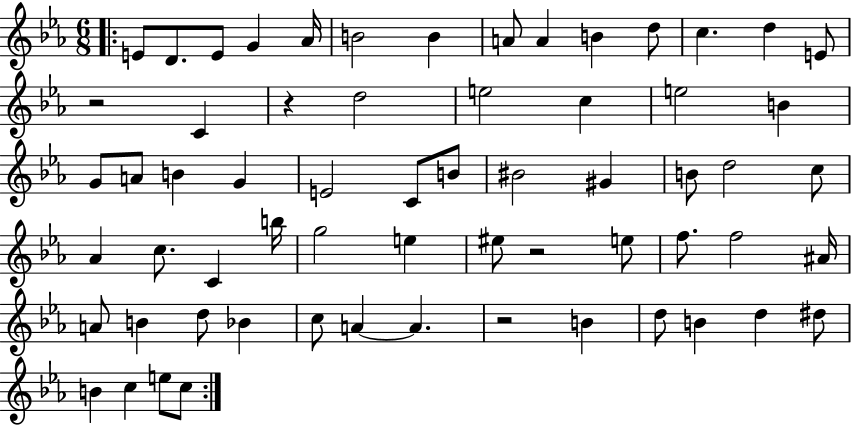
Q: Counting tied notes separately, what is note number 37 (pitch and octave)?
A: G5